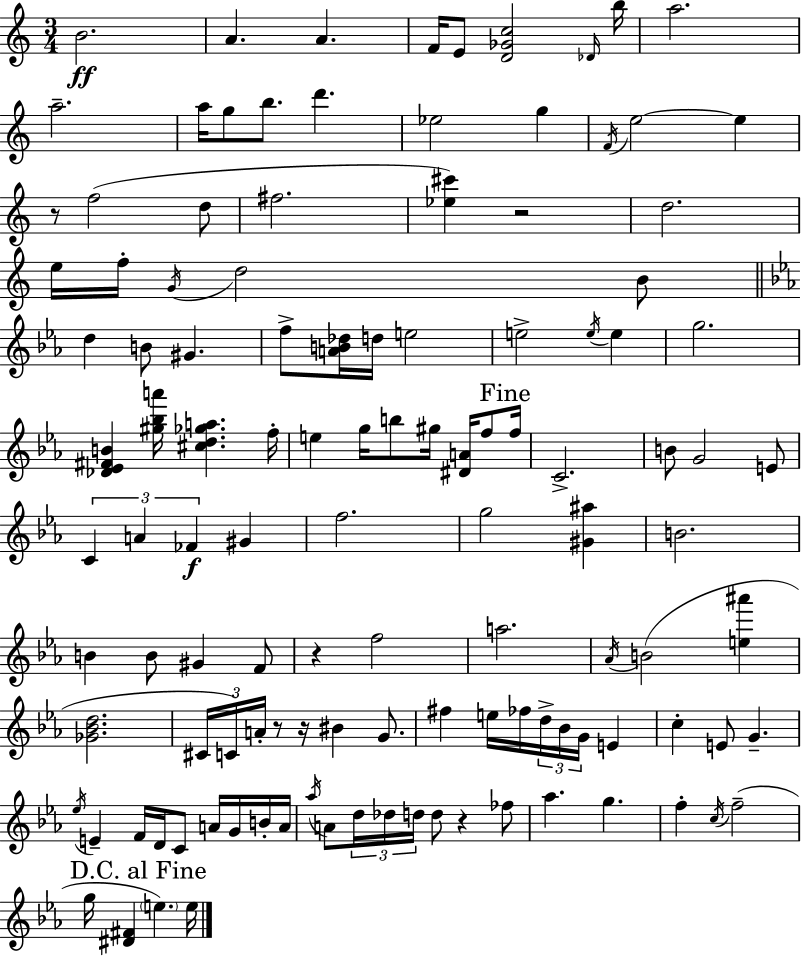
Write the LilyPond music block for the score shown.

{
  \clef treble
  \numericTimeSignature
  \time 3/4
  \key c \major
  b'2.\ff | a'4. a'4. | f'16 e'8 <d' ges' c''>2 \grace { des'16 } b''16 | a''2. | \break a''2.-- | a''16 g''8 b''8. d'''4. | ees''2 g''4 | \acciaccatura { f'16 } e''2~ e''4 | \break r8 f''2( d''8 | fis''2. | <ees'' cis'''>4) r2 | d''2. | \break e''16 f''16-. \acciaccatura { g'16 } d''2 b'8 | \bar "||" \break \key c \minor d''4 b'8 gis'4. | f''8-> <a' b' des''>16 d''16 e''2 | e''2-> \acciaccatura { e''16 } e''4 | g''2. | \break <des' ees' fis' b'>4 <gis'' bes'' a'''>16 <cis'' d'' ges'' a''>4. f''16-. | e''4 g''16 b''8 gis''16 <dis' a'>16 f''8 f''16 | \once \override Score.RehearsalMark.break-visibility = #begin-of-line-invisible \once \override Score.RehearsalMark.self-alignment-X = #RIGHT \mark "Fine" c'2.-> | b'8 g'2 e'8 | \break \tuplet 3/2 { c'4 a'4 fes'4\f } gis'4 | f''2. | g''2 <gis' ais''>4 | b'2. | \break b'4 b'8 gis'4 f'8 | r4 f''2 | a''2. | \acciaccatura { aes'16 }( b'2 <e'' ais'''>4 | \break <ges' bes' d''>2. | \tuplet 3/2 { cis'16 c'16) a'16-. } r8 r16 bis'4 g'8. | fis''4 e''16 fes''16 \tuplet 3/2 { d''16-> bes'16 g'16 } e'4 | c''4-. e'8 g'4.-- | \break \acciaccatura { ees''16 } e'4-- f'16 d'16 c'8 a'16 g'16 b'16-. a'16 | \acciaccatura { aes''16 } a'8 \tuplet 3/2 { d''16 des''16 d''16 } d''8 r4 fes''8 | aes''4. g''4. | f''4-. \acciaccatura { c''16 } f''2--( | \break g''16 <dis' fis'>4 \parenthesize e''4.) e''16 | \once \override Score.RehearsalMark.break-visibility = #begin-of-line-invisible \once \override Score.RehearsalMark.self-alignment-X = #RIGHT \mark "D.C. al Fine" \bar "|."
}